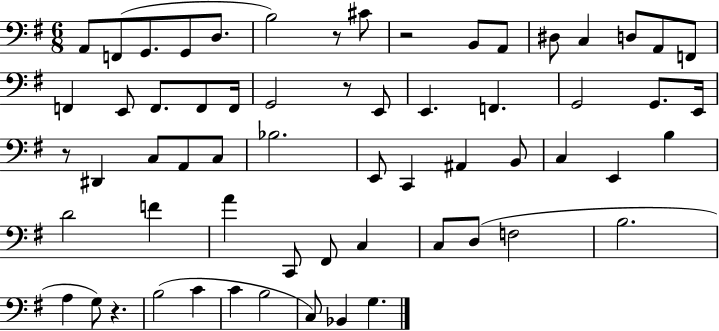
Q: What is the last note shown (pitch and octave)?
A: G3